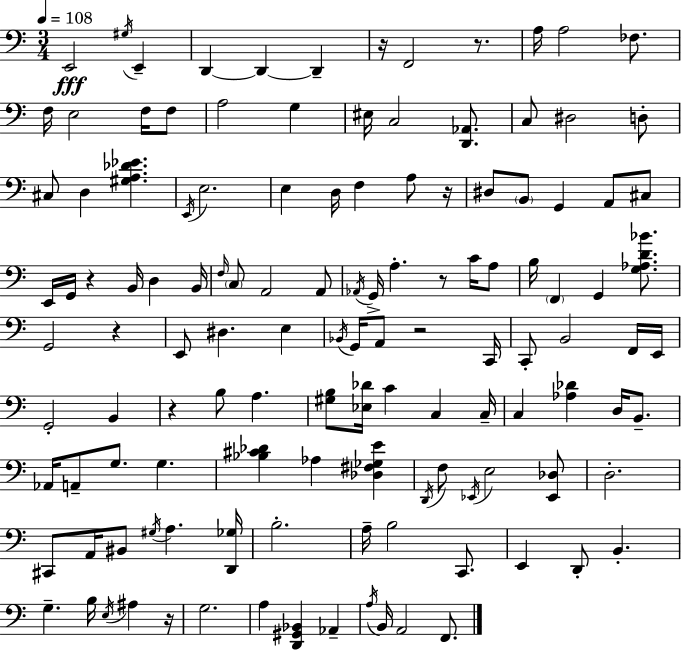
{
  \clef bass
  \numericTimeSignature
  \time 3/4
  \key a \minor
  \tempo 4 = 108
  e,2\fff \acciaccatura { gis16 } e,4-- | d,4~ d,4~ d,4-- | r16 f,2 r8. | a16 a2 fes8. | \break f16 e2 f16 f8 | a2 g4 | eis16 c2 <d, aes,>8. | c8 dis2 d8-. | \break cis8 d4 <gis a des' ees'>4. | \acciaccatura { e,16 } e2. | e4 d16 f4 a8 r16 | dis8 \parenthesize b,8 g,4 a,8 cis8 | \break e,16 g,16 r4 b,16 d4 b,16 | \grace { f16 } \parenthesize c8 a,2 a,8 | \acciaccatura { aes,16 } g,16-> a4.-. r8 c'16 a8 | b16 \parenthesize f,4 g,4 <g aes d' bes'>8. | \break g,2 r4 | e,8 dis4. e4 | \acciaccatura { bes,16 } g,16 a,8 r2 c,16 | c,8-. b,2 f,16 e,16 | \break g,2-. b,4 | r4 b8 a4. | <gis b>8 <ees des'>16 c'4 c4 c16-- | c4 <aes des'>4 d16 b,8.-- | \break aes,16 a,8-- g8. g4. | <bes cis' des'>4 aes4 <des fis ges e'>4 | \acciaccatura { d,16 } f8 \acciaccatura { ees,16 } e2 <ees, des>8 | d2.-. | \break cis,8 a,16 bis,8 \acciaccatura { gis16 } a4. <d, ges>16 | b2.-. | a16-- b2 c,8. | e,4 d,8-. b,4.-. | \break g4.-- b16 \acciaccatura { e16 } ais4 r16 | g2. | a4 <d, gis, bes,>4 aes,4-- | \acciaccatura { a16 } b,16 a,2 f,8. | \break \bar "|."
}